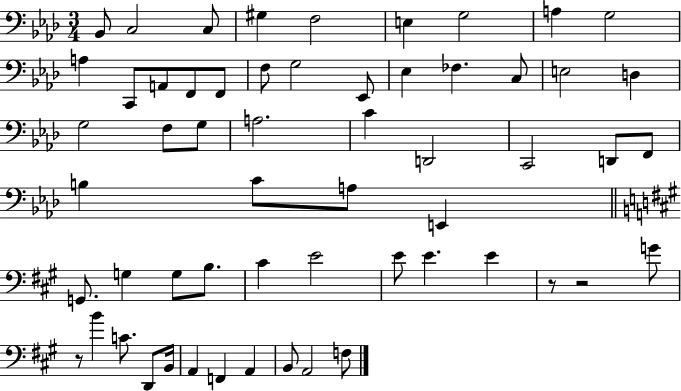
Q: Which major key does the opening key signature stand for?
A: Ab major